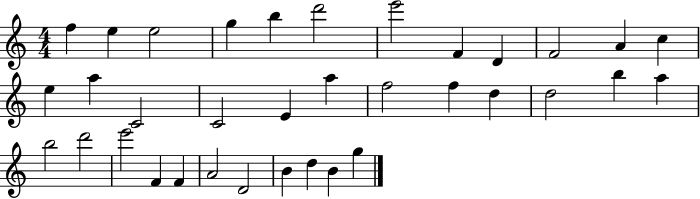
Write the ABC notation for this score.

X:1
T:
M:4/4
L:1/8
K:C
f2 e2 e4 | g2 b2 d'4 | e'4 F2 D2 | F4 A2 c2 |
e2 a2 C4 | C4 E2 a2 | f4 f2 d2 | d4 b2 a2 |
b4 d'4 | e'4 F2 F2 | A4 D4 | B2 d2 B2 g2 |]